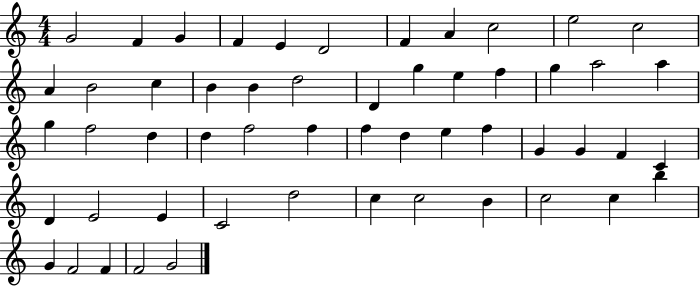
{
  \clef treble
  \numericTimeSignature
  \time 4/4
  \key c \major
  g'2 f'4 g'4 | f'4 e'4 d'2 | f'4 a'4 c''2 | e''2 c''2 | \break a'4 b'2 c''4 | b'4 b'4 d''2 | d'4 g''4 e''4 f''4 | g''4 a''2 a''4 | \break g''4 f''2 d''4 | d''4 f''2 f''4 | f''4 d''4 e''4 f''4 | g'4 g'4 f'4 c'4 | \break d'4 e'2 e'4 | c'2 d''2 | c''4 c''2 b'4 | c''2 c''4 b''4 | \break g'4 f'2 f'4 | f'2 g'2 | \bar "|."
}